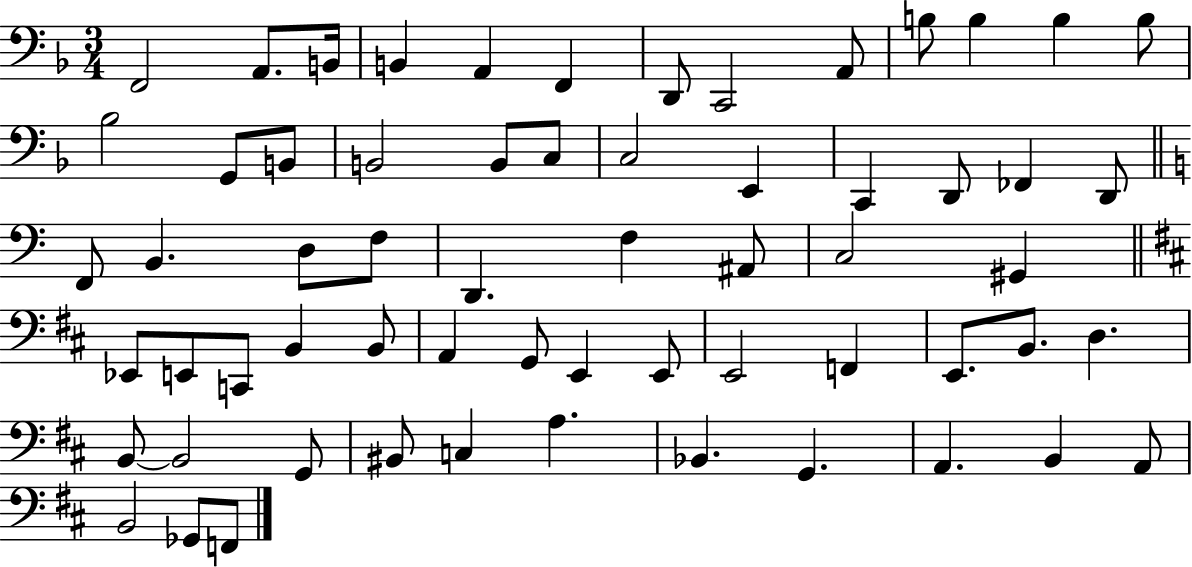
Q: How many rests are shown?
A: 0